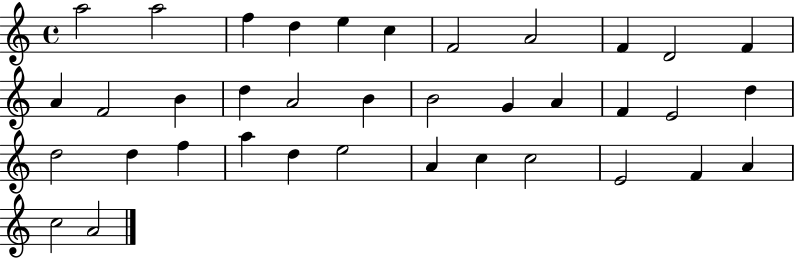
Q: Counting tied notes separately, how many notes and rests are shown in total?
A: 37